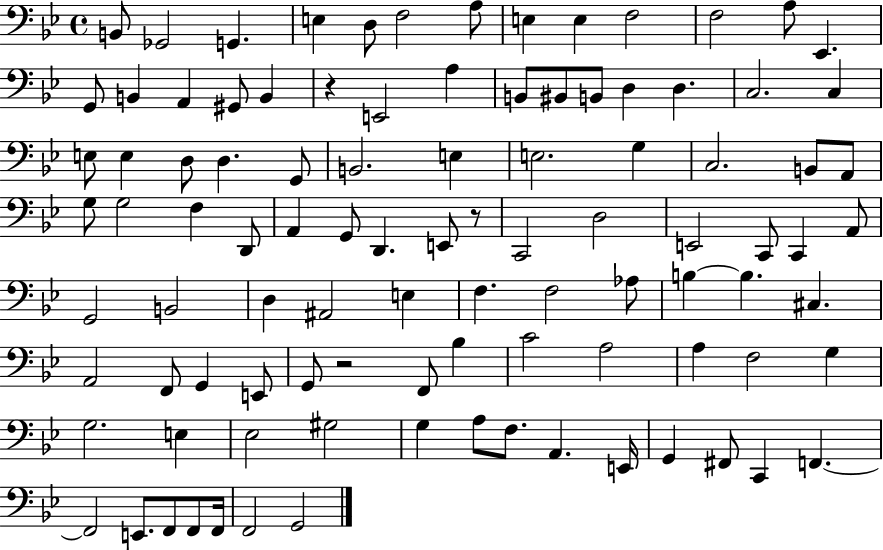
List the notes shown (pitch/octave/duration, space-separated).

B2/e Gb2/h G2/q. E3/q D3/e F3/h A3/e E3/q E3/q F3/h F3/h A3/e Eb2/q. G2/e B2/q A2/q G#2/e B2/q R/q E2/h A3/q B2/e B#2/e B2/e D3/q D3/q. C3/h. C3/q E3/e E3/q D3/e D3/q. G2/e B2/h. E3/q E3/h. G3/q C3/h. B2/e A2/e G3/e G3/h F3/q D2/e A2/q G2/e D2/q. E2/e R/e C2/h D3/h E2/h C2/e C2/q A2/e G2/h B2/h D3/q A#2/h E3/q F3/q. F3/h Ab3/e B3/q B3/q. C#3/q. A2/h F2/e G2/q E2/e G2/e R/h F2/e Bb3/q C4/h A3/h A3/q F3/h G3/q G3/h. E3/q Eb3/h G#3/h G3/q A3/e F3/e. A2/q. E2/s G2/q F#2/e C2/q F2/q. F2/h E2/e. F2/e F2/e F2/s F2/h G2/h